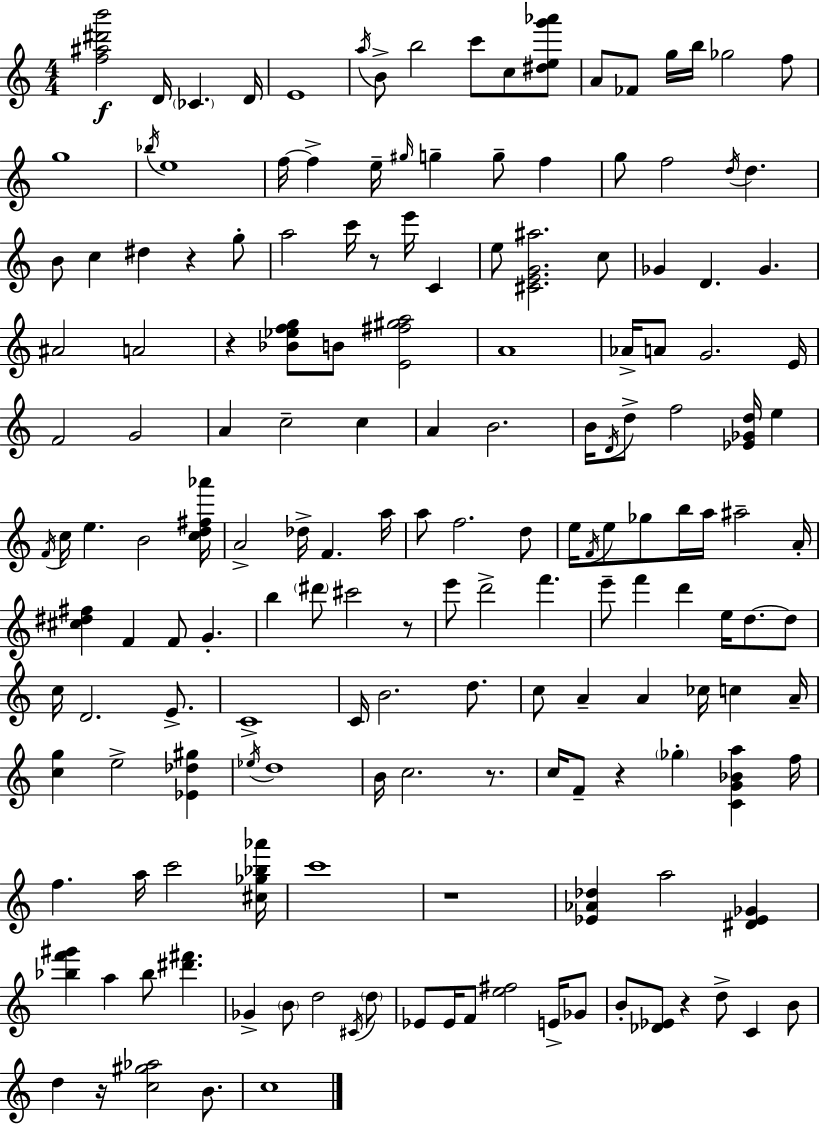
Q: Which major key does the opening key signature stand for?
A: C major